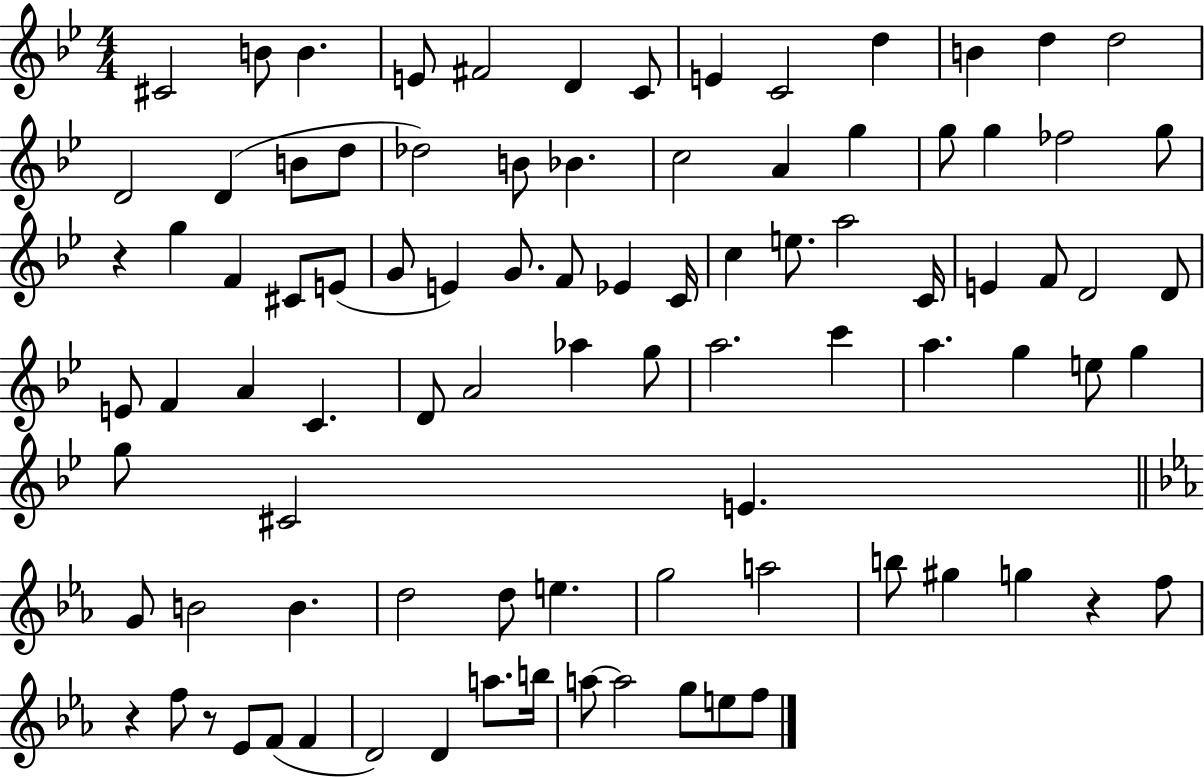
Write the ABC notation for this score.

X:1
T:
M:4/4
L:1/8
K:Bb
^C4 =B =B3 | =E ^F4 D2 C | =E2 C4 d2 | =B2 d2 d4 |
D4 (D2 =B d | _d4) =B _B3 | c4 A2 g2 | g g2 _f4 g |
z2 g2 F2 ^C (=E | G =E2) G3/2 F _E2 C/2 | c2 =e3/2 a4 C/2 | =E2 F D4 D |
=E F2 A2 C3 | D A4 _a2 g | a6 c'2 | a3 g2 =e g2 |
g ^C4 =E3 ||
K:Eb
G =B4 =B3 | d4 d =e3 | g4 =a4 | =b ^g2 =g2 z2 f |
z2 f z E (F F2 | D4) D2 =a3/2 =b/2 | =a- =a4 g =e f |]